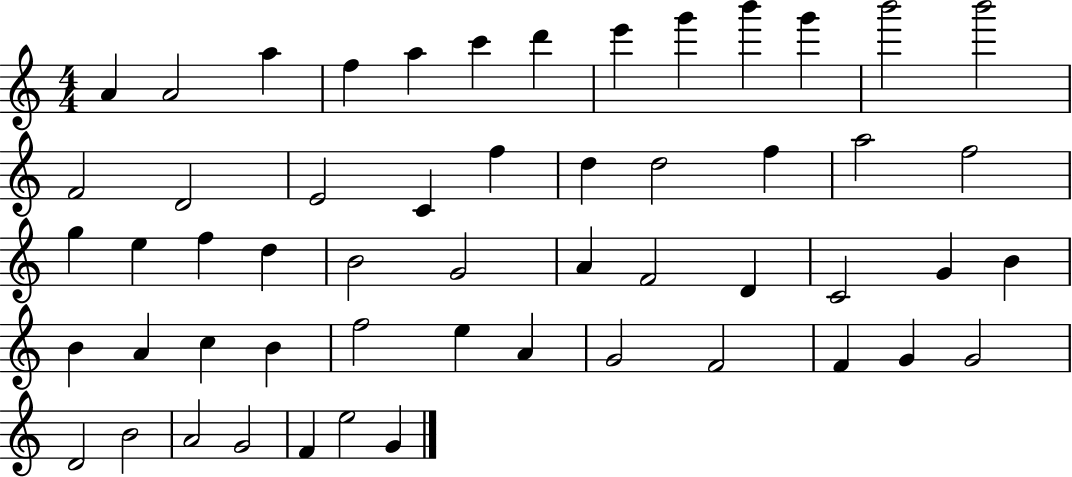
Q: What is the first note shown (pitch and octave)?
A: A4